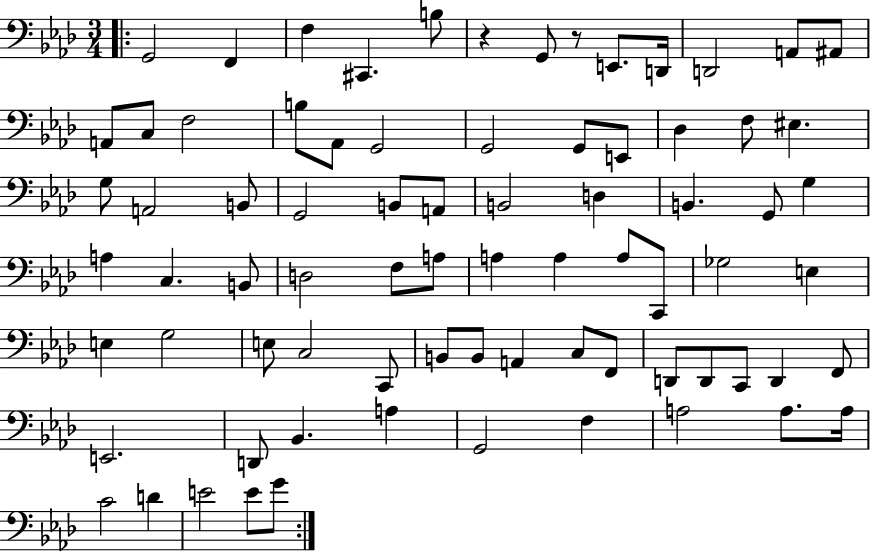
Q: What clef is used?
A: bass